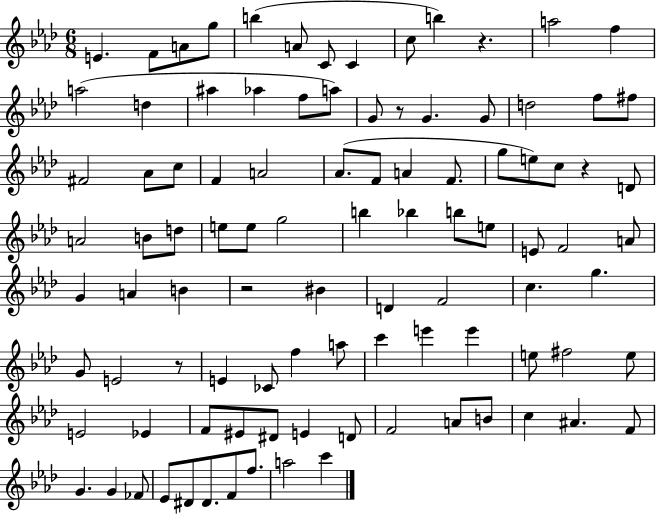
X:1
T:
M:6/8
L:1/8
K:Ab
=E3 F =A g | (=b2 =A C C2 | c =b2) z3 | =a4 f2 |
(=a4 =d2 | ^a2 _a2 f =a) | G z G3 G | =d4 f ^f |
^F4 A c | F2 =A4 | (A3/2 F =A2 F3/2 | g =e) c z2 =D |
=A4 =B =d | =e =e g4 | =b2 _b2 =b =e | =E F4 =A |
G2 =A2 =B2 | z4 ^B2 | =D2 F4 | c3 g3 |
G =E4 z | =E2 _C f2 =a | c'2 =e'2 =e'2 | =e ^f4 =e |
=E4 _E2 | F ^E ^D =E2 =D | F4 =A =B | c2 ^A3 F |
G3 G2 _F | E ^D ^D3/2 F f3/2 | =a4 c'2 |]